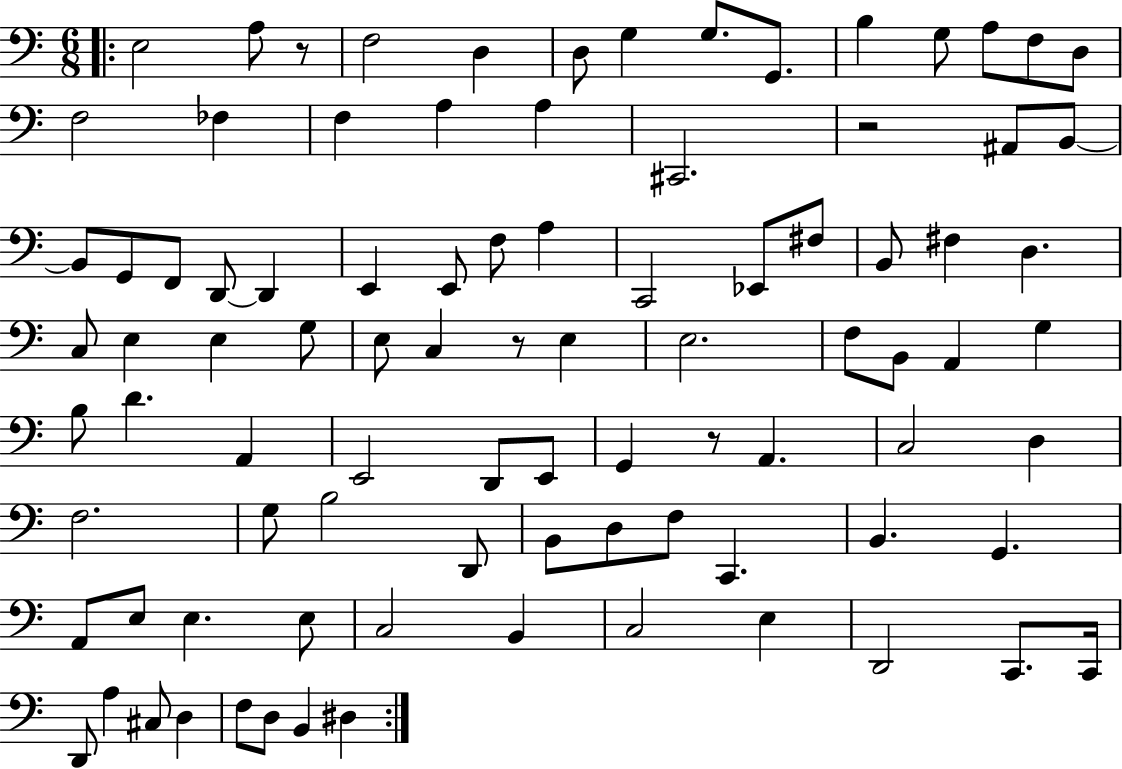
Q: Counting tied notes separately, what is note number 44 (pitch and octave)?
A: E3